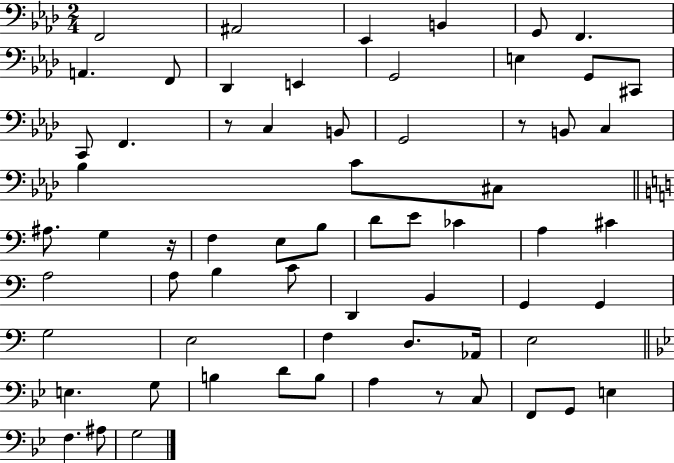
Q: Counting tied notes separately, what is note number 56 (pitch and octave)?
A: F2